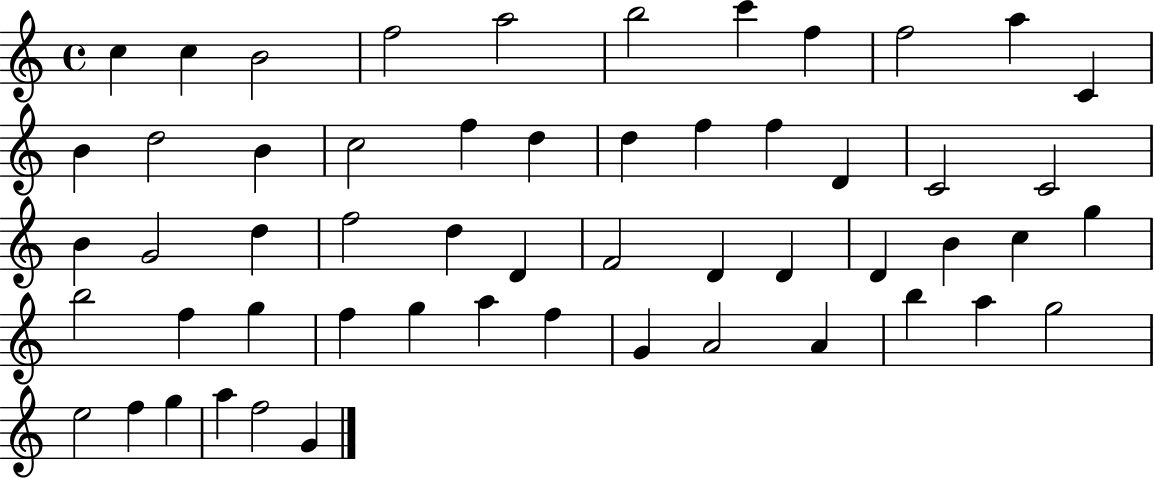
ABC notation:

X:1
T:
M:C
L:1/8
K:C
c2 c2 B4 | f4 a4 | b4 c'2 f2 | f4 a2 C2 |
B2 d4 B2 | c4 f2 d2 | d2 f2 f2 D2 | C4 C4 |
B2 G4 d2 | f4 d2 D2 | F4 D2 D2 | D2 B2 c2 g2 |
b4 f2 g2 | f2 g2 a2 f2 | G2 A4 A2 | b2 a2 g4 |
e4 f2 g2 | a2 f4 G2 |]